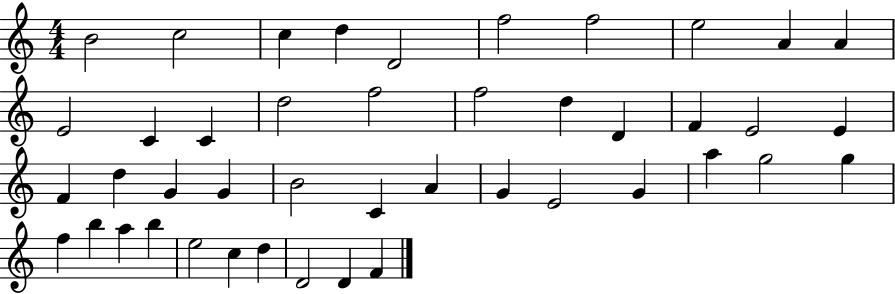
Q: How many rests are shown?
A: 0